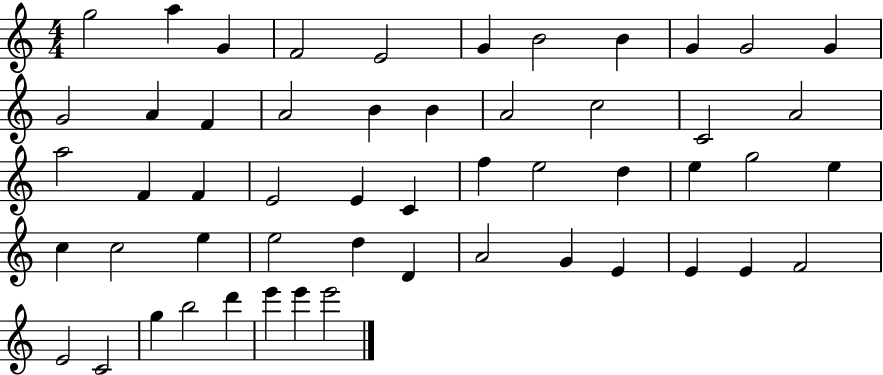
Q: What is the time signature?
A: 4/4